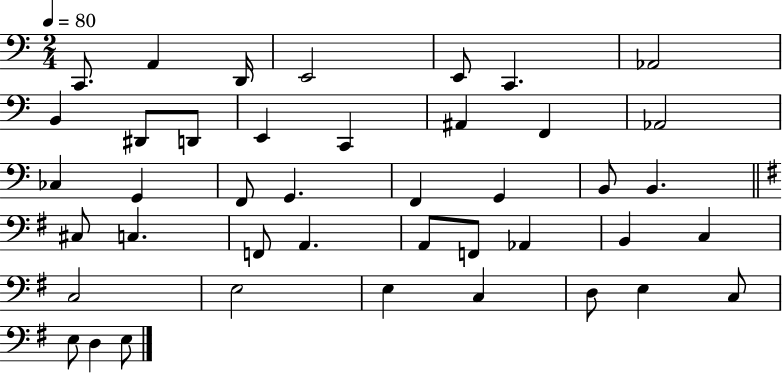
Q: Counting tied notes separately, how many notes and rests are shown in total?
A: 42